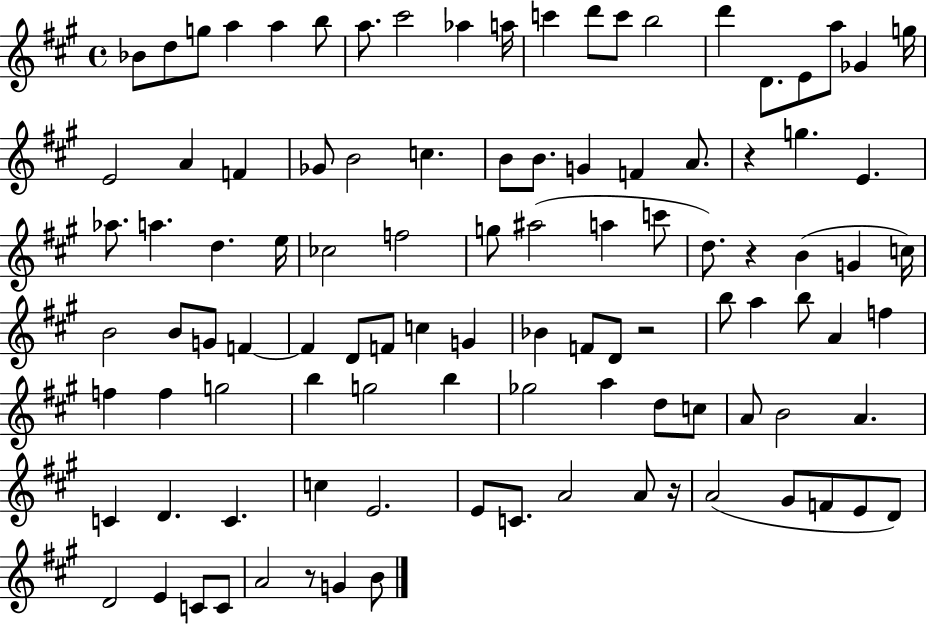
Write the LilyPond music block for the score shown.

{
  \clef treble
  \time 4/4
  \defaultTimeSignature
  \key a \major
  bes'8 d''8 g''8 a''4 a''4 b''8 | a''8. cis'''2 aes''4 a''16 | c'''4 d'''8 c'''8 b''2 | d'''4 d'8. e'8 a''8 ges'4 g''16 | \break e'2 a'4 f'4 | ges'8 b'2 c''4. | b'8 b'8. g'4 f'4 a'8. | r4 g''4. e'4. | \break aes''8. a''4. d''4. e''16 | ces''2 f''2 | g''8 ais''2( a''4 c'''8 | d''8.) r4 b'4( g'4 c''16) | \break b'2 b'8 g'8 f'4~ | f'4 d'8 f'8 c''4 g'4 | bes'4 f'8 d'8 r2 | b''8 a''4 b''8 a'4 f''4 | \break f''4 f''4 g''2 | b''4 g''2 b''4 | ges''2 a''4 d''8 c''8 | a'8 b'2 a'4. | \break c'4 d'4. c'4. | c''4 e'2. | e'8 c'8. a'2 a'8 r16 | a'2( gis'8 f'8 e'8 d'8) | \break d'2 e'4 c'8 c'8 | a'2 r8 g'4 b'8 | \bar "|."
}